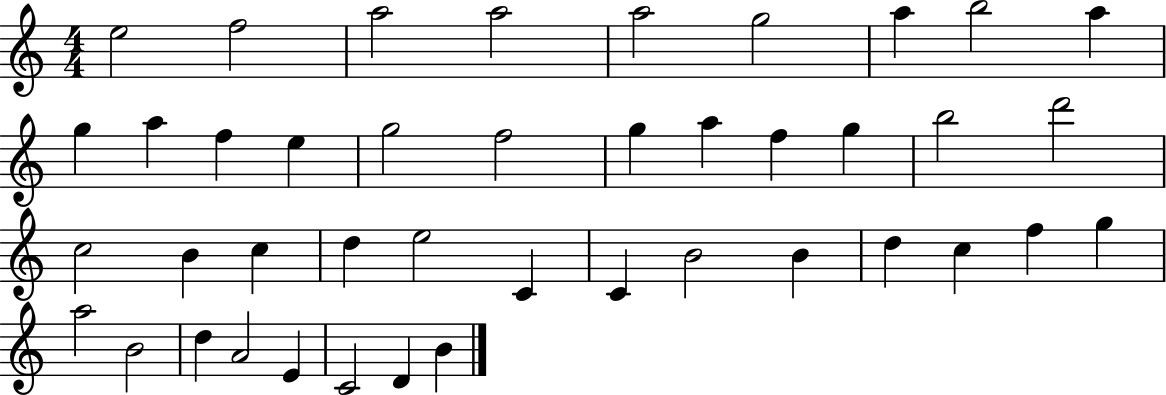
X:1
T:
M:4/4
L:1/8
K:C
e4 f4 | a4 a4 | a4 g4 | a2 b4 a2 |
g2 a2 f2 e2 | g4 f4 | g2 a2 f2 g2 | b4 d'4 |
c4 B2 c2 | d2 e4 C2 | C2 B4 B2 | d2 c2 f2 g2 |
a4 B4 | d2 A4 E2 | C4 D2 B2 |]